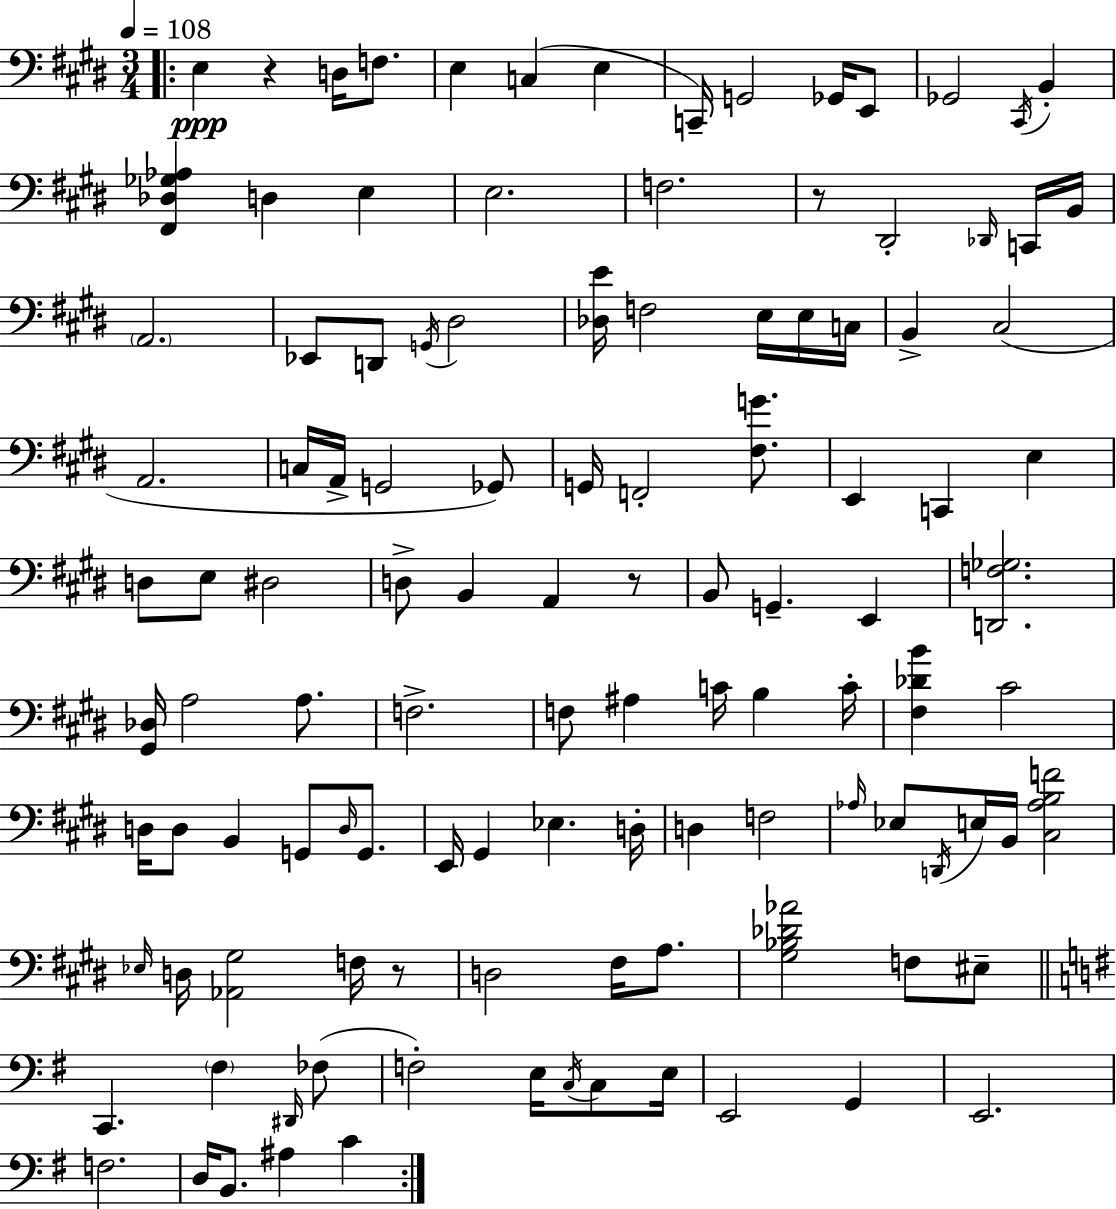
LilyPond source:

{
  \clef bass
  \numericTimeSignature
  \time 3/4
  \key e \major
  \tempo 4 = 108
  \repeat volta 2 { \bar ".|:" e4\ppp r4 d16 f8. | e4 c4( e4 | c,16--) g,2 ges,16 e,8 | ges,2 \acciaccatura { cis,16 } b,4-. | \break <fis, des ges aes>4 d4 e4 | e2. | f2. | r8 dis,2-. \grace { des,16 } c,16 b,16 | \break \parenthesize a,2. | ees,8 d,8 \acciaccatura { g,16 } dis2 | <des e'>16 f2 e16 e16 c16 | b,4-> cis2( | \break a,2. | c16 a,16-> g,2 ges,8) | g,16 f,2-. <fis g'>8. | e,4 c,4 e4 | \break d8 e8 dis2 | d8-> b,4 a,4 r8 | b,8 g,4.-- e,4 | <d, f ges>2. | \break <gis, des>16 a2 a8. | f2.-> | f8 ais4 c'16 b4 c'16-. | <fis des' b'>4 cis'2 | \break d16 d8 b,4 g,8 \grace { d16 } g,8. | e,16 gis,4 ees4. d16-. | d4 f2 | \grace { aes16 } ees8 \acciaccatura { d,16 } e16 b,16 <cis aes b f'>2 | \break \grace { ees16 } d16 <aes, gis>2 f16 r8 | d2 fis16 a8. | <gis bes des' aes'>2 f8 eis8-- | \bar "||" \break \key e \minor c,4. \parenthesize fis4 \grace { dis,16 }( fes8 | f2-.) e16 \acciaccatura { c16 } c8 e16 | e,2 g,4 | e,2. | \break f2. | d16 b,8. ais4 c'4 | }
}